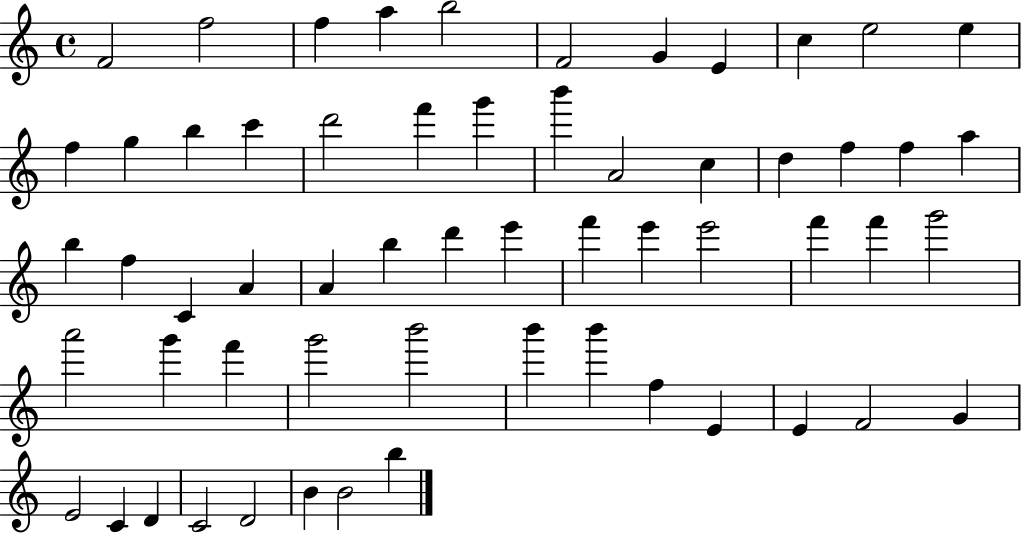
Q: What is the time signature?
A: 4/4